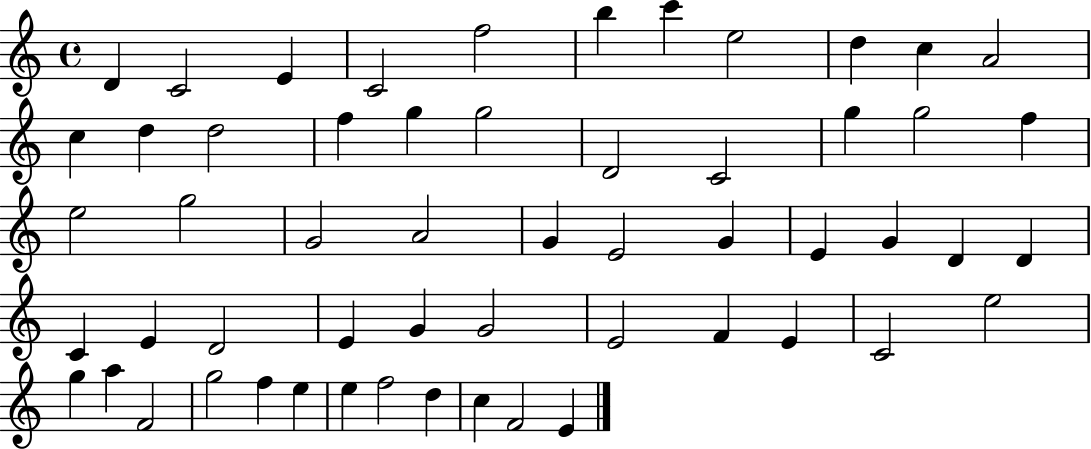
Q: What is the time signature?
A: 4/4